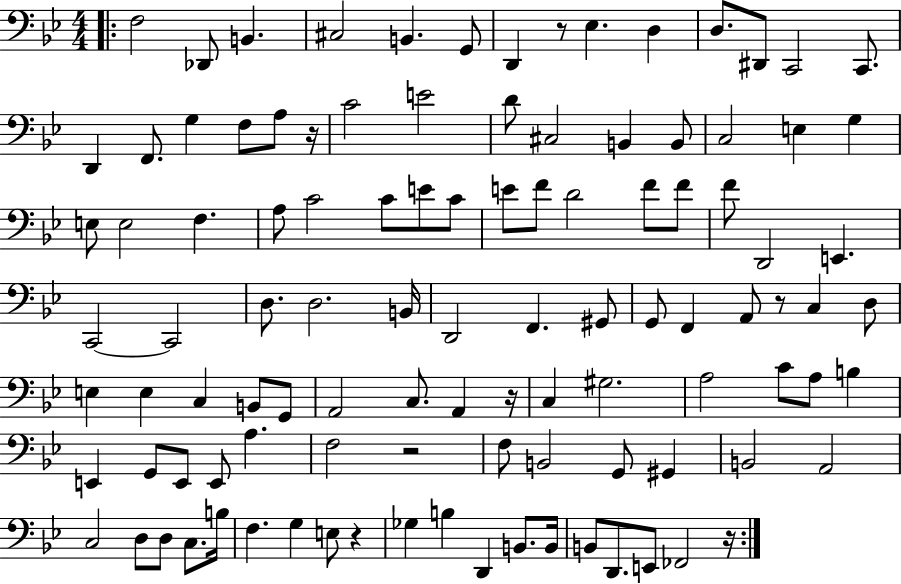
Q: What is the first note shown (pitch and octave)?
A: F3